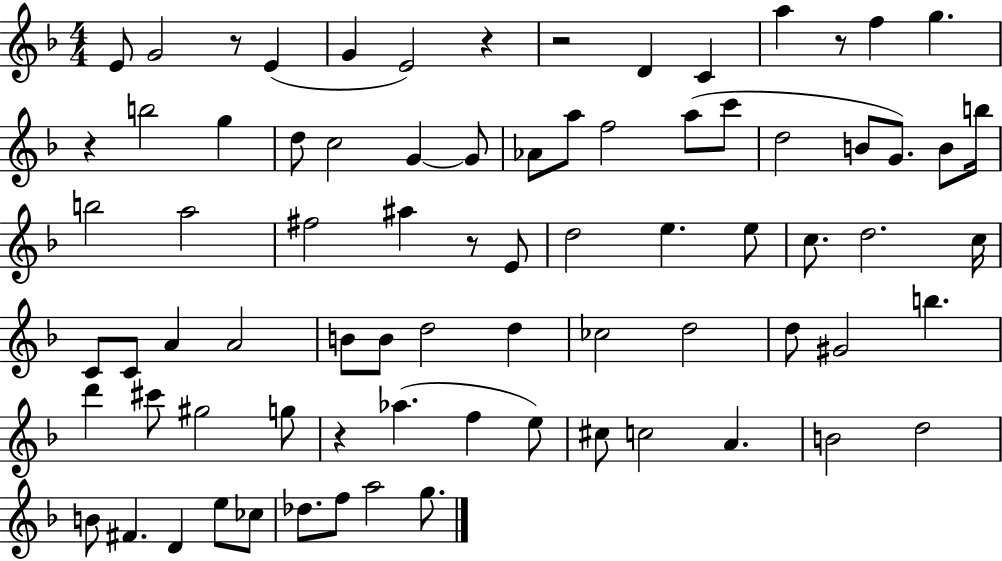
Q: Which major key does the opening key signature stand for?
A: F major